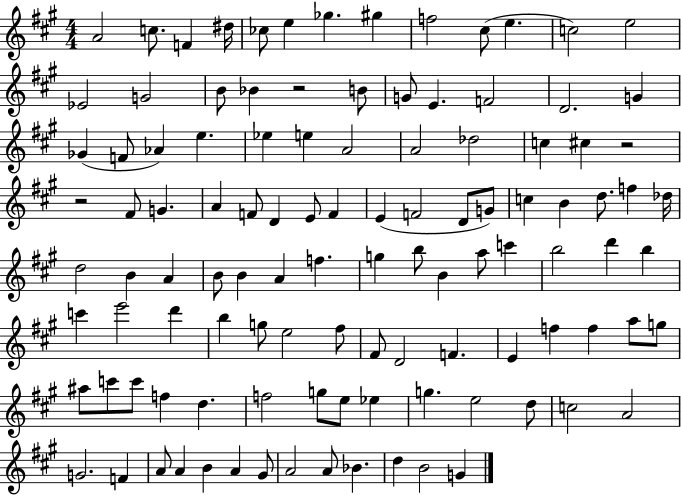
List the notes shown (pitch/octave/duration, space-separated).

A4/h C5/e. F4/q D#5/s Cb5/e E5/q Gb5/q. G#5/q F5/h C#5/e E5/q. C5/h E5/h Eb4/h G4/h B4/e Bb4/q R/h B4/e G4/e E4/q. F4/h D4/h. G4/q Gb4/q F4/e Ab4/q E5/q. Eb5/q E5/q A4/h A4/h Db5/h C5/q C#5/q R/h R/h F#4/e G4/q. A4/q F4/e D4/q E4/e F4/q E4/q F4/h D4/e G4/e C5/q B4/q D5/e. F5/q Db5/s D5/h B4/q A4/q B4/e B4/q A4/q F5/q. G5/q B5/e B4/q A5/e C6/q B5/h D6/q B5/q C6/q E6/h D6/q B5/q G5/e E5/h F#5/e F#4/e D4/h F4/q. E4/q F5/q F5/q A5/e G5/e A#5/e C6/e C6/e F5/q D5/q. F5/h G5/e E5/e Eb5/q G5/q. E5/h D5/e C5/h A4/h G4/h. F4/q A4/e A4/q B4/q A4/q G#4/e A4/h A4/e Bb4/q. D5/q B4/h G4/q